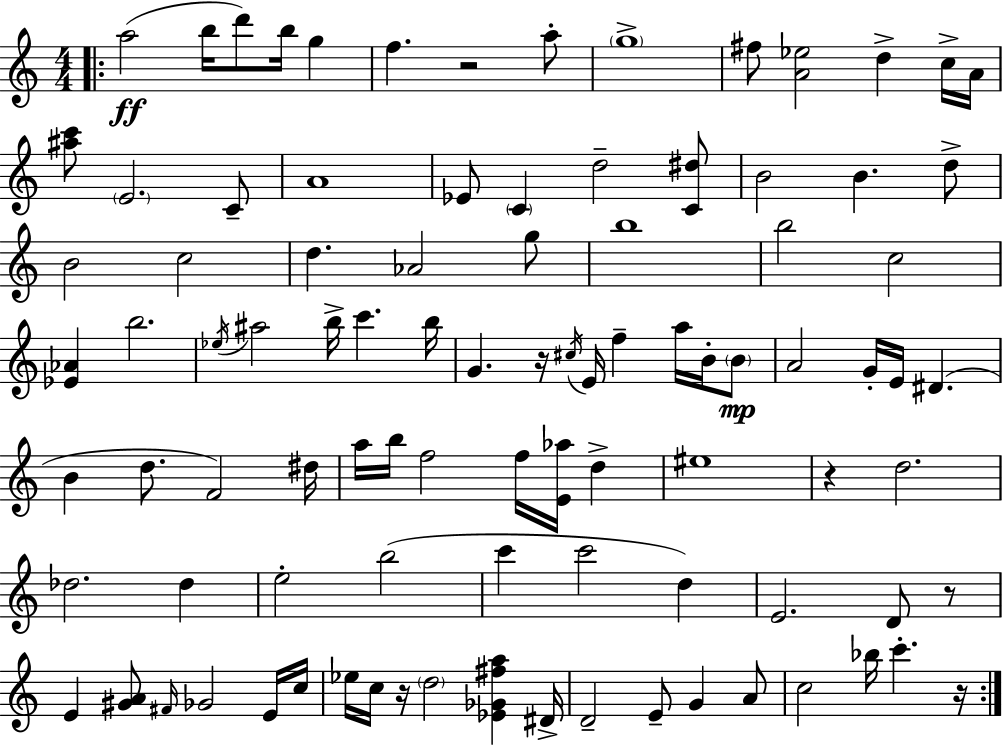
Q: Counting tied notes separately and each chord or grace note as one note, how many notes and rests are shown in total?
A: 95